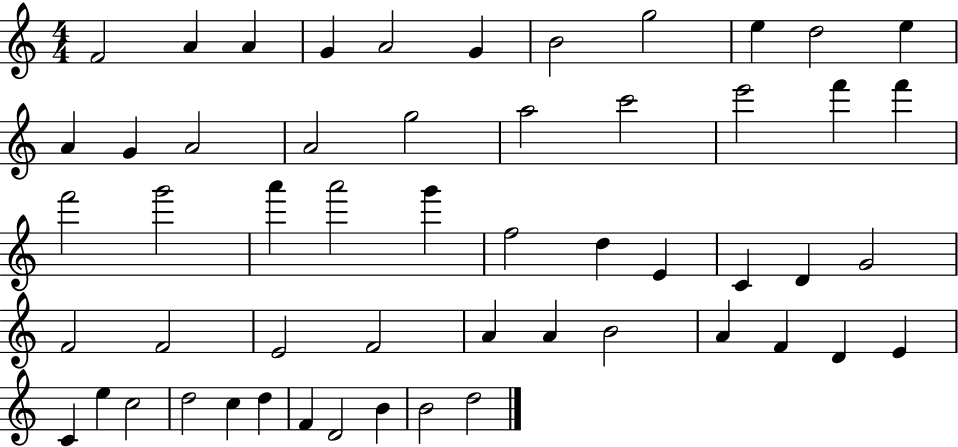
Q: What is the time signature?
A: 4/4